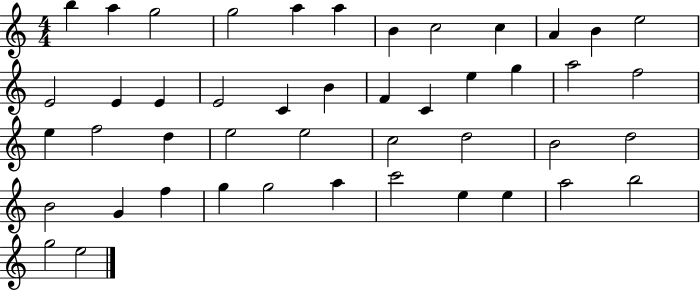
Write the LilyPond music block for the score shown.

{
  \clef treble
  \numericTimeSignature
  \time 4/4
  \key c \major
  b''4 a''4 g''2 | g''2 a''4 a''4 | b'4 c''2 c''4 | a'4 b'4 e''2 | \break e'2 e'4 e'4 | e'2 c'4 b'4 | f'4 c'4 e''4 g''4 | a''2 f''2 | \break e''4 f''2 d''4 | e''2 e''2 | c''2 d''2 | b'2 d''2 | \break b'2 g'4 f''4 | g''4 g''2 a''4 | c'''2 e''4 e''4 | a''2 b''2 | \break g''2 e''2 | \bar "|."
}